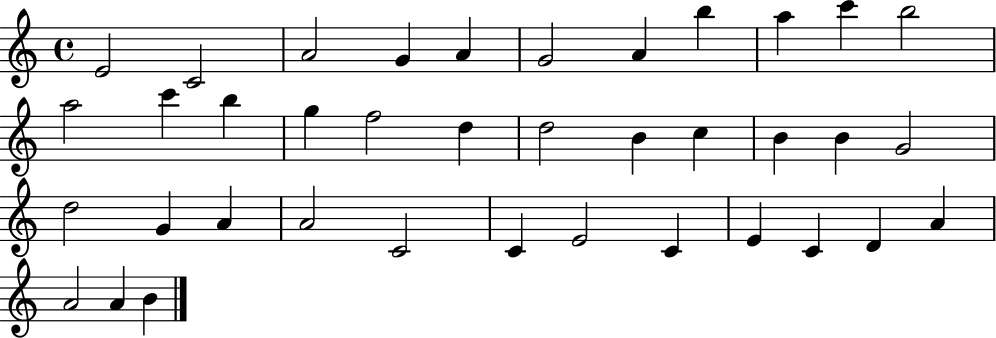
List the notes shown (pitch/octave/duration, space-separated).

E4/h C4/h A4/h G4/q A4/q G4/h A4/q B5/q A5/q C6/q B5/h A5/h C6/q B5/q G5/q F5/h D5/q D5/h B4/q C5/q B4/q B4/q G4/h D5/h G4/q A4/q A4/h C4/h C4/q E4/h C4/q E4/q C4/q D4/q A4/q A4/h A4/q B4/q